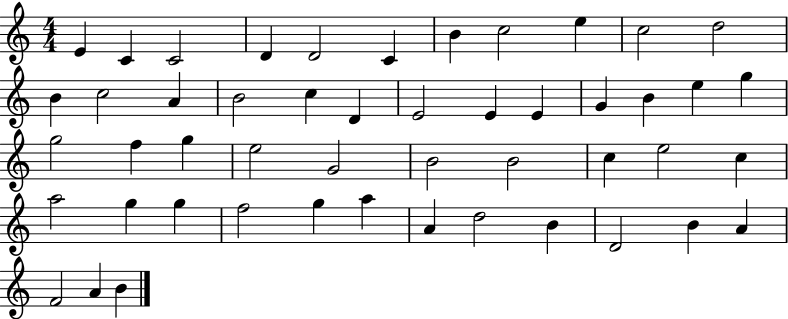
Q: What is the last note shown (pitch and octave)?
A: B4